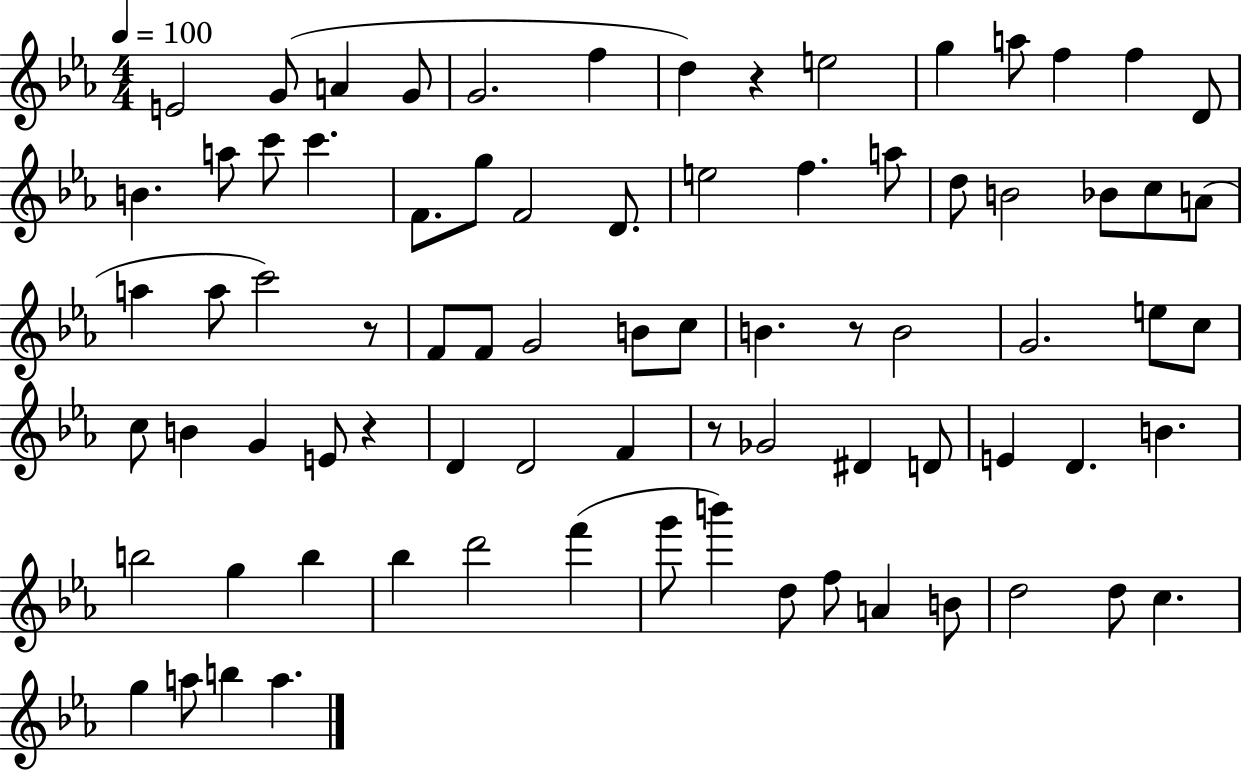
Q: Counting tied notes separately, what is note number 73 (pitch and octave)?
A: B5